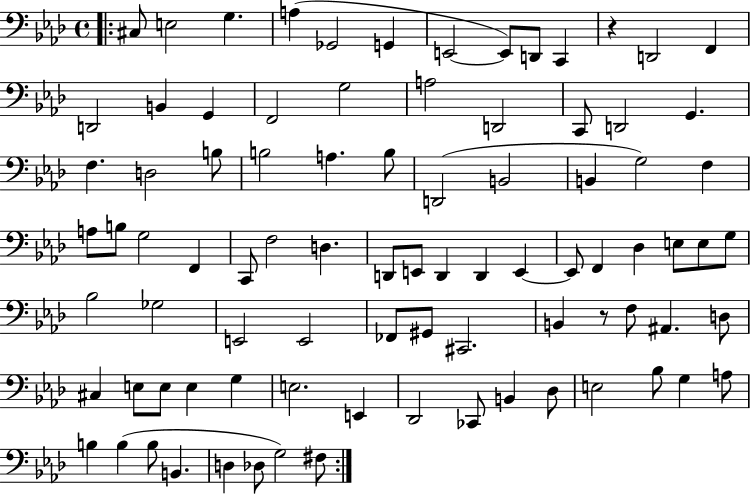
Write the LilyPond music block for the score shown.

{
  \clef bass
  \time 4/4
  \defaultTimeSignature
  \key aes \major
  \repeat volta 2 { \bar ".|:" cis8 e2 g4. | a4( ges,2 g,4 | e,2~ e,8) d,8 c,4 | r4 d,2 f,4 | \break d,2 b,4 g,4 | f,2 g2 | a2 d,2 | c,8 d,2 g,4. | \break f4. d2 b8 | b2 a4. b8 | d,2( b,2 | b,4 g2) f4 | \break a8 b8 g2 f,4 | c,8 f2 d4. | d,8 e,8 d,4 d,4 e,4~ | e,8 f,4 des4 e8 e8 g8 | \break bes2 ges2 | e,2 e,2 | fes,8 gis,8 cis,2. | b,4 r8 f8 ais,4. d8 | \break cis4 e8 e8 e4 g4 | e2. e,4 | des,2 ces,8 b,4 des8 | e2 bes8 g4 a8 | \break b4 b4( b8 b,4. | d4 des8 g2) fis8 | }
}